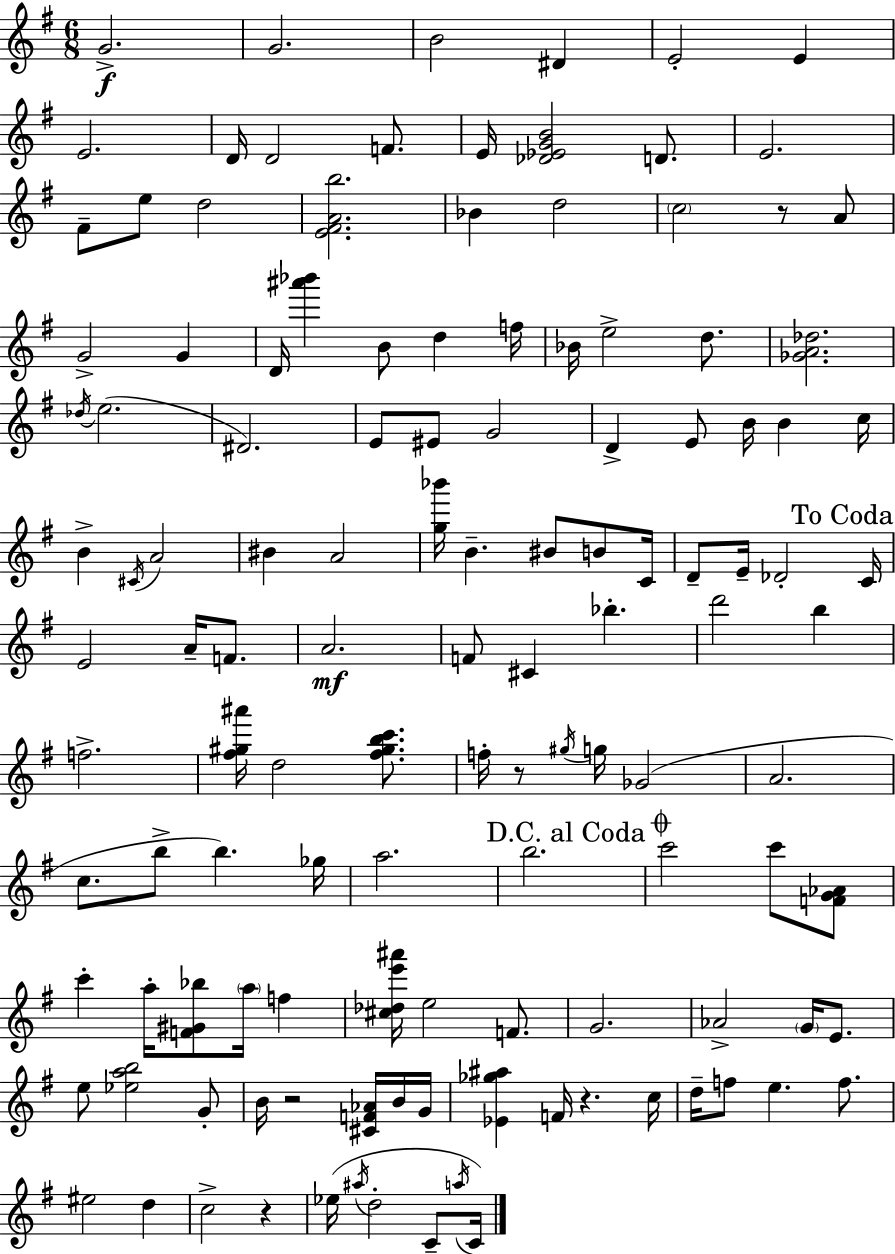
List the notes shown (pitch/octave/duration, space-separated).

G4/h. G4/h. B4/h D#4/q E4/h E4/q E4/h. D4/s D4/h F4/e. E4/s [Db4,Eb4,G4,B4]/h D4/e. E4/h. F#4/e E5/e D5/h [E4,F#4,A4,B5]/h. Bb4/q D5/h C5/h R/e A4/e G4/h G4/q D4/s [A#6,Bb6]/q B4/e D5/q F5/s Bb4/s E5/h D5/e. [Gb4,A4,Db5]/h. {Db5/s} E5/h. D#4/h. E4/e E#4/e G4/h D4/q E4/e B4/s B4/q C5/s B4/q {C#4/s} A4/h B#4/q A4/h [G5,Bb6]/s B4/q. B#4/e B4/e C4/s D4/e E4/s Db4/h C4/s E4/h A4/s F4/e. A4/h. F4/e C#4/q Bb5/q. D6/h B5/q F5/h. [F#5,G#5,A#6]/s D5/h [F#5,G#5,B5,C6]/e. F5/s R/e {G#5/s} G5/s Gb4/h A4/h. C5/e. B5/e B5/q. Gb5/s A5/h. B5/h. C6/h C6/e [F4,G4,Ab4]/e C6/q A5/s [F4,G#4,Bb5]/e A5/s F5/q [C#5,Db5,E6,A#6]/s E5/h F4/e. G4/h. Ab4/h G4/s E4/e. E5/e [Eb5,A5,B5]/h G4/e B4/s R/h [C#4,F4,Ab4]/s B4/s G4/s [Eb4,Gb5,A#5]/q F4/s R/q. C5/s D5/s F5/e E5/q. F5/e. E#5/h D5/q C5/h R/q Eb5/s {A#5/s} D5/h C4/e {A5/s} C4/s